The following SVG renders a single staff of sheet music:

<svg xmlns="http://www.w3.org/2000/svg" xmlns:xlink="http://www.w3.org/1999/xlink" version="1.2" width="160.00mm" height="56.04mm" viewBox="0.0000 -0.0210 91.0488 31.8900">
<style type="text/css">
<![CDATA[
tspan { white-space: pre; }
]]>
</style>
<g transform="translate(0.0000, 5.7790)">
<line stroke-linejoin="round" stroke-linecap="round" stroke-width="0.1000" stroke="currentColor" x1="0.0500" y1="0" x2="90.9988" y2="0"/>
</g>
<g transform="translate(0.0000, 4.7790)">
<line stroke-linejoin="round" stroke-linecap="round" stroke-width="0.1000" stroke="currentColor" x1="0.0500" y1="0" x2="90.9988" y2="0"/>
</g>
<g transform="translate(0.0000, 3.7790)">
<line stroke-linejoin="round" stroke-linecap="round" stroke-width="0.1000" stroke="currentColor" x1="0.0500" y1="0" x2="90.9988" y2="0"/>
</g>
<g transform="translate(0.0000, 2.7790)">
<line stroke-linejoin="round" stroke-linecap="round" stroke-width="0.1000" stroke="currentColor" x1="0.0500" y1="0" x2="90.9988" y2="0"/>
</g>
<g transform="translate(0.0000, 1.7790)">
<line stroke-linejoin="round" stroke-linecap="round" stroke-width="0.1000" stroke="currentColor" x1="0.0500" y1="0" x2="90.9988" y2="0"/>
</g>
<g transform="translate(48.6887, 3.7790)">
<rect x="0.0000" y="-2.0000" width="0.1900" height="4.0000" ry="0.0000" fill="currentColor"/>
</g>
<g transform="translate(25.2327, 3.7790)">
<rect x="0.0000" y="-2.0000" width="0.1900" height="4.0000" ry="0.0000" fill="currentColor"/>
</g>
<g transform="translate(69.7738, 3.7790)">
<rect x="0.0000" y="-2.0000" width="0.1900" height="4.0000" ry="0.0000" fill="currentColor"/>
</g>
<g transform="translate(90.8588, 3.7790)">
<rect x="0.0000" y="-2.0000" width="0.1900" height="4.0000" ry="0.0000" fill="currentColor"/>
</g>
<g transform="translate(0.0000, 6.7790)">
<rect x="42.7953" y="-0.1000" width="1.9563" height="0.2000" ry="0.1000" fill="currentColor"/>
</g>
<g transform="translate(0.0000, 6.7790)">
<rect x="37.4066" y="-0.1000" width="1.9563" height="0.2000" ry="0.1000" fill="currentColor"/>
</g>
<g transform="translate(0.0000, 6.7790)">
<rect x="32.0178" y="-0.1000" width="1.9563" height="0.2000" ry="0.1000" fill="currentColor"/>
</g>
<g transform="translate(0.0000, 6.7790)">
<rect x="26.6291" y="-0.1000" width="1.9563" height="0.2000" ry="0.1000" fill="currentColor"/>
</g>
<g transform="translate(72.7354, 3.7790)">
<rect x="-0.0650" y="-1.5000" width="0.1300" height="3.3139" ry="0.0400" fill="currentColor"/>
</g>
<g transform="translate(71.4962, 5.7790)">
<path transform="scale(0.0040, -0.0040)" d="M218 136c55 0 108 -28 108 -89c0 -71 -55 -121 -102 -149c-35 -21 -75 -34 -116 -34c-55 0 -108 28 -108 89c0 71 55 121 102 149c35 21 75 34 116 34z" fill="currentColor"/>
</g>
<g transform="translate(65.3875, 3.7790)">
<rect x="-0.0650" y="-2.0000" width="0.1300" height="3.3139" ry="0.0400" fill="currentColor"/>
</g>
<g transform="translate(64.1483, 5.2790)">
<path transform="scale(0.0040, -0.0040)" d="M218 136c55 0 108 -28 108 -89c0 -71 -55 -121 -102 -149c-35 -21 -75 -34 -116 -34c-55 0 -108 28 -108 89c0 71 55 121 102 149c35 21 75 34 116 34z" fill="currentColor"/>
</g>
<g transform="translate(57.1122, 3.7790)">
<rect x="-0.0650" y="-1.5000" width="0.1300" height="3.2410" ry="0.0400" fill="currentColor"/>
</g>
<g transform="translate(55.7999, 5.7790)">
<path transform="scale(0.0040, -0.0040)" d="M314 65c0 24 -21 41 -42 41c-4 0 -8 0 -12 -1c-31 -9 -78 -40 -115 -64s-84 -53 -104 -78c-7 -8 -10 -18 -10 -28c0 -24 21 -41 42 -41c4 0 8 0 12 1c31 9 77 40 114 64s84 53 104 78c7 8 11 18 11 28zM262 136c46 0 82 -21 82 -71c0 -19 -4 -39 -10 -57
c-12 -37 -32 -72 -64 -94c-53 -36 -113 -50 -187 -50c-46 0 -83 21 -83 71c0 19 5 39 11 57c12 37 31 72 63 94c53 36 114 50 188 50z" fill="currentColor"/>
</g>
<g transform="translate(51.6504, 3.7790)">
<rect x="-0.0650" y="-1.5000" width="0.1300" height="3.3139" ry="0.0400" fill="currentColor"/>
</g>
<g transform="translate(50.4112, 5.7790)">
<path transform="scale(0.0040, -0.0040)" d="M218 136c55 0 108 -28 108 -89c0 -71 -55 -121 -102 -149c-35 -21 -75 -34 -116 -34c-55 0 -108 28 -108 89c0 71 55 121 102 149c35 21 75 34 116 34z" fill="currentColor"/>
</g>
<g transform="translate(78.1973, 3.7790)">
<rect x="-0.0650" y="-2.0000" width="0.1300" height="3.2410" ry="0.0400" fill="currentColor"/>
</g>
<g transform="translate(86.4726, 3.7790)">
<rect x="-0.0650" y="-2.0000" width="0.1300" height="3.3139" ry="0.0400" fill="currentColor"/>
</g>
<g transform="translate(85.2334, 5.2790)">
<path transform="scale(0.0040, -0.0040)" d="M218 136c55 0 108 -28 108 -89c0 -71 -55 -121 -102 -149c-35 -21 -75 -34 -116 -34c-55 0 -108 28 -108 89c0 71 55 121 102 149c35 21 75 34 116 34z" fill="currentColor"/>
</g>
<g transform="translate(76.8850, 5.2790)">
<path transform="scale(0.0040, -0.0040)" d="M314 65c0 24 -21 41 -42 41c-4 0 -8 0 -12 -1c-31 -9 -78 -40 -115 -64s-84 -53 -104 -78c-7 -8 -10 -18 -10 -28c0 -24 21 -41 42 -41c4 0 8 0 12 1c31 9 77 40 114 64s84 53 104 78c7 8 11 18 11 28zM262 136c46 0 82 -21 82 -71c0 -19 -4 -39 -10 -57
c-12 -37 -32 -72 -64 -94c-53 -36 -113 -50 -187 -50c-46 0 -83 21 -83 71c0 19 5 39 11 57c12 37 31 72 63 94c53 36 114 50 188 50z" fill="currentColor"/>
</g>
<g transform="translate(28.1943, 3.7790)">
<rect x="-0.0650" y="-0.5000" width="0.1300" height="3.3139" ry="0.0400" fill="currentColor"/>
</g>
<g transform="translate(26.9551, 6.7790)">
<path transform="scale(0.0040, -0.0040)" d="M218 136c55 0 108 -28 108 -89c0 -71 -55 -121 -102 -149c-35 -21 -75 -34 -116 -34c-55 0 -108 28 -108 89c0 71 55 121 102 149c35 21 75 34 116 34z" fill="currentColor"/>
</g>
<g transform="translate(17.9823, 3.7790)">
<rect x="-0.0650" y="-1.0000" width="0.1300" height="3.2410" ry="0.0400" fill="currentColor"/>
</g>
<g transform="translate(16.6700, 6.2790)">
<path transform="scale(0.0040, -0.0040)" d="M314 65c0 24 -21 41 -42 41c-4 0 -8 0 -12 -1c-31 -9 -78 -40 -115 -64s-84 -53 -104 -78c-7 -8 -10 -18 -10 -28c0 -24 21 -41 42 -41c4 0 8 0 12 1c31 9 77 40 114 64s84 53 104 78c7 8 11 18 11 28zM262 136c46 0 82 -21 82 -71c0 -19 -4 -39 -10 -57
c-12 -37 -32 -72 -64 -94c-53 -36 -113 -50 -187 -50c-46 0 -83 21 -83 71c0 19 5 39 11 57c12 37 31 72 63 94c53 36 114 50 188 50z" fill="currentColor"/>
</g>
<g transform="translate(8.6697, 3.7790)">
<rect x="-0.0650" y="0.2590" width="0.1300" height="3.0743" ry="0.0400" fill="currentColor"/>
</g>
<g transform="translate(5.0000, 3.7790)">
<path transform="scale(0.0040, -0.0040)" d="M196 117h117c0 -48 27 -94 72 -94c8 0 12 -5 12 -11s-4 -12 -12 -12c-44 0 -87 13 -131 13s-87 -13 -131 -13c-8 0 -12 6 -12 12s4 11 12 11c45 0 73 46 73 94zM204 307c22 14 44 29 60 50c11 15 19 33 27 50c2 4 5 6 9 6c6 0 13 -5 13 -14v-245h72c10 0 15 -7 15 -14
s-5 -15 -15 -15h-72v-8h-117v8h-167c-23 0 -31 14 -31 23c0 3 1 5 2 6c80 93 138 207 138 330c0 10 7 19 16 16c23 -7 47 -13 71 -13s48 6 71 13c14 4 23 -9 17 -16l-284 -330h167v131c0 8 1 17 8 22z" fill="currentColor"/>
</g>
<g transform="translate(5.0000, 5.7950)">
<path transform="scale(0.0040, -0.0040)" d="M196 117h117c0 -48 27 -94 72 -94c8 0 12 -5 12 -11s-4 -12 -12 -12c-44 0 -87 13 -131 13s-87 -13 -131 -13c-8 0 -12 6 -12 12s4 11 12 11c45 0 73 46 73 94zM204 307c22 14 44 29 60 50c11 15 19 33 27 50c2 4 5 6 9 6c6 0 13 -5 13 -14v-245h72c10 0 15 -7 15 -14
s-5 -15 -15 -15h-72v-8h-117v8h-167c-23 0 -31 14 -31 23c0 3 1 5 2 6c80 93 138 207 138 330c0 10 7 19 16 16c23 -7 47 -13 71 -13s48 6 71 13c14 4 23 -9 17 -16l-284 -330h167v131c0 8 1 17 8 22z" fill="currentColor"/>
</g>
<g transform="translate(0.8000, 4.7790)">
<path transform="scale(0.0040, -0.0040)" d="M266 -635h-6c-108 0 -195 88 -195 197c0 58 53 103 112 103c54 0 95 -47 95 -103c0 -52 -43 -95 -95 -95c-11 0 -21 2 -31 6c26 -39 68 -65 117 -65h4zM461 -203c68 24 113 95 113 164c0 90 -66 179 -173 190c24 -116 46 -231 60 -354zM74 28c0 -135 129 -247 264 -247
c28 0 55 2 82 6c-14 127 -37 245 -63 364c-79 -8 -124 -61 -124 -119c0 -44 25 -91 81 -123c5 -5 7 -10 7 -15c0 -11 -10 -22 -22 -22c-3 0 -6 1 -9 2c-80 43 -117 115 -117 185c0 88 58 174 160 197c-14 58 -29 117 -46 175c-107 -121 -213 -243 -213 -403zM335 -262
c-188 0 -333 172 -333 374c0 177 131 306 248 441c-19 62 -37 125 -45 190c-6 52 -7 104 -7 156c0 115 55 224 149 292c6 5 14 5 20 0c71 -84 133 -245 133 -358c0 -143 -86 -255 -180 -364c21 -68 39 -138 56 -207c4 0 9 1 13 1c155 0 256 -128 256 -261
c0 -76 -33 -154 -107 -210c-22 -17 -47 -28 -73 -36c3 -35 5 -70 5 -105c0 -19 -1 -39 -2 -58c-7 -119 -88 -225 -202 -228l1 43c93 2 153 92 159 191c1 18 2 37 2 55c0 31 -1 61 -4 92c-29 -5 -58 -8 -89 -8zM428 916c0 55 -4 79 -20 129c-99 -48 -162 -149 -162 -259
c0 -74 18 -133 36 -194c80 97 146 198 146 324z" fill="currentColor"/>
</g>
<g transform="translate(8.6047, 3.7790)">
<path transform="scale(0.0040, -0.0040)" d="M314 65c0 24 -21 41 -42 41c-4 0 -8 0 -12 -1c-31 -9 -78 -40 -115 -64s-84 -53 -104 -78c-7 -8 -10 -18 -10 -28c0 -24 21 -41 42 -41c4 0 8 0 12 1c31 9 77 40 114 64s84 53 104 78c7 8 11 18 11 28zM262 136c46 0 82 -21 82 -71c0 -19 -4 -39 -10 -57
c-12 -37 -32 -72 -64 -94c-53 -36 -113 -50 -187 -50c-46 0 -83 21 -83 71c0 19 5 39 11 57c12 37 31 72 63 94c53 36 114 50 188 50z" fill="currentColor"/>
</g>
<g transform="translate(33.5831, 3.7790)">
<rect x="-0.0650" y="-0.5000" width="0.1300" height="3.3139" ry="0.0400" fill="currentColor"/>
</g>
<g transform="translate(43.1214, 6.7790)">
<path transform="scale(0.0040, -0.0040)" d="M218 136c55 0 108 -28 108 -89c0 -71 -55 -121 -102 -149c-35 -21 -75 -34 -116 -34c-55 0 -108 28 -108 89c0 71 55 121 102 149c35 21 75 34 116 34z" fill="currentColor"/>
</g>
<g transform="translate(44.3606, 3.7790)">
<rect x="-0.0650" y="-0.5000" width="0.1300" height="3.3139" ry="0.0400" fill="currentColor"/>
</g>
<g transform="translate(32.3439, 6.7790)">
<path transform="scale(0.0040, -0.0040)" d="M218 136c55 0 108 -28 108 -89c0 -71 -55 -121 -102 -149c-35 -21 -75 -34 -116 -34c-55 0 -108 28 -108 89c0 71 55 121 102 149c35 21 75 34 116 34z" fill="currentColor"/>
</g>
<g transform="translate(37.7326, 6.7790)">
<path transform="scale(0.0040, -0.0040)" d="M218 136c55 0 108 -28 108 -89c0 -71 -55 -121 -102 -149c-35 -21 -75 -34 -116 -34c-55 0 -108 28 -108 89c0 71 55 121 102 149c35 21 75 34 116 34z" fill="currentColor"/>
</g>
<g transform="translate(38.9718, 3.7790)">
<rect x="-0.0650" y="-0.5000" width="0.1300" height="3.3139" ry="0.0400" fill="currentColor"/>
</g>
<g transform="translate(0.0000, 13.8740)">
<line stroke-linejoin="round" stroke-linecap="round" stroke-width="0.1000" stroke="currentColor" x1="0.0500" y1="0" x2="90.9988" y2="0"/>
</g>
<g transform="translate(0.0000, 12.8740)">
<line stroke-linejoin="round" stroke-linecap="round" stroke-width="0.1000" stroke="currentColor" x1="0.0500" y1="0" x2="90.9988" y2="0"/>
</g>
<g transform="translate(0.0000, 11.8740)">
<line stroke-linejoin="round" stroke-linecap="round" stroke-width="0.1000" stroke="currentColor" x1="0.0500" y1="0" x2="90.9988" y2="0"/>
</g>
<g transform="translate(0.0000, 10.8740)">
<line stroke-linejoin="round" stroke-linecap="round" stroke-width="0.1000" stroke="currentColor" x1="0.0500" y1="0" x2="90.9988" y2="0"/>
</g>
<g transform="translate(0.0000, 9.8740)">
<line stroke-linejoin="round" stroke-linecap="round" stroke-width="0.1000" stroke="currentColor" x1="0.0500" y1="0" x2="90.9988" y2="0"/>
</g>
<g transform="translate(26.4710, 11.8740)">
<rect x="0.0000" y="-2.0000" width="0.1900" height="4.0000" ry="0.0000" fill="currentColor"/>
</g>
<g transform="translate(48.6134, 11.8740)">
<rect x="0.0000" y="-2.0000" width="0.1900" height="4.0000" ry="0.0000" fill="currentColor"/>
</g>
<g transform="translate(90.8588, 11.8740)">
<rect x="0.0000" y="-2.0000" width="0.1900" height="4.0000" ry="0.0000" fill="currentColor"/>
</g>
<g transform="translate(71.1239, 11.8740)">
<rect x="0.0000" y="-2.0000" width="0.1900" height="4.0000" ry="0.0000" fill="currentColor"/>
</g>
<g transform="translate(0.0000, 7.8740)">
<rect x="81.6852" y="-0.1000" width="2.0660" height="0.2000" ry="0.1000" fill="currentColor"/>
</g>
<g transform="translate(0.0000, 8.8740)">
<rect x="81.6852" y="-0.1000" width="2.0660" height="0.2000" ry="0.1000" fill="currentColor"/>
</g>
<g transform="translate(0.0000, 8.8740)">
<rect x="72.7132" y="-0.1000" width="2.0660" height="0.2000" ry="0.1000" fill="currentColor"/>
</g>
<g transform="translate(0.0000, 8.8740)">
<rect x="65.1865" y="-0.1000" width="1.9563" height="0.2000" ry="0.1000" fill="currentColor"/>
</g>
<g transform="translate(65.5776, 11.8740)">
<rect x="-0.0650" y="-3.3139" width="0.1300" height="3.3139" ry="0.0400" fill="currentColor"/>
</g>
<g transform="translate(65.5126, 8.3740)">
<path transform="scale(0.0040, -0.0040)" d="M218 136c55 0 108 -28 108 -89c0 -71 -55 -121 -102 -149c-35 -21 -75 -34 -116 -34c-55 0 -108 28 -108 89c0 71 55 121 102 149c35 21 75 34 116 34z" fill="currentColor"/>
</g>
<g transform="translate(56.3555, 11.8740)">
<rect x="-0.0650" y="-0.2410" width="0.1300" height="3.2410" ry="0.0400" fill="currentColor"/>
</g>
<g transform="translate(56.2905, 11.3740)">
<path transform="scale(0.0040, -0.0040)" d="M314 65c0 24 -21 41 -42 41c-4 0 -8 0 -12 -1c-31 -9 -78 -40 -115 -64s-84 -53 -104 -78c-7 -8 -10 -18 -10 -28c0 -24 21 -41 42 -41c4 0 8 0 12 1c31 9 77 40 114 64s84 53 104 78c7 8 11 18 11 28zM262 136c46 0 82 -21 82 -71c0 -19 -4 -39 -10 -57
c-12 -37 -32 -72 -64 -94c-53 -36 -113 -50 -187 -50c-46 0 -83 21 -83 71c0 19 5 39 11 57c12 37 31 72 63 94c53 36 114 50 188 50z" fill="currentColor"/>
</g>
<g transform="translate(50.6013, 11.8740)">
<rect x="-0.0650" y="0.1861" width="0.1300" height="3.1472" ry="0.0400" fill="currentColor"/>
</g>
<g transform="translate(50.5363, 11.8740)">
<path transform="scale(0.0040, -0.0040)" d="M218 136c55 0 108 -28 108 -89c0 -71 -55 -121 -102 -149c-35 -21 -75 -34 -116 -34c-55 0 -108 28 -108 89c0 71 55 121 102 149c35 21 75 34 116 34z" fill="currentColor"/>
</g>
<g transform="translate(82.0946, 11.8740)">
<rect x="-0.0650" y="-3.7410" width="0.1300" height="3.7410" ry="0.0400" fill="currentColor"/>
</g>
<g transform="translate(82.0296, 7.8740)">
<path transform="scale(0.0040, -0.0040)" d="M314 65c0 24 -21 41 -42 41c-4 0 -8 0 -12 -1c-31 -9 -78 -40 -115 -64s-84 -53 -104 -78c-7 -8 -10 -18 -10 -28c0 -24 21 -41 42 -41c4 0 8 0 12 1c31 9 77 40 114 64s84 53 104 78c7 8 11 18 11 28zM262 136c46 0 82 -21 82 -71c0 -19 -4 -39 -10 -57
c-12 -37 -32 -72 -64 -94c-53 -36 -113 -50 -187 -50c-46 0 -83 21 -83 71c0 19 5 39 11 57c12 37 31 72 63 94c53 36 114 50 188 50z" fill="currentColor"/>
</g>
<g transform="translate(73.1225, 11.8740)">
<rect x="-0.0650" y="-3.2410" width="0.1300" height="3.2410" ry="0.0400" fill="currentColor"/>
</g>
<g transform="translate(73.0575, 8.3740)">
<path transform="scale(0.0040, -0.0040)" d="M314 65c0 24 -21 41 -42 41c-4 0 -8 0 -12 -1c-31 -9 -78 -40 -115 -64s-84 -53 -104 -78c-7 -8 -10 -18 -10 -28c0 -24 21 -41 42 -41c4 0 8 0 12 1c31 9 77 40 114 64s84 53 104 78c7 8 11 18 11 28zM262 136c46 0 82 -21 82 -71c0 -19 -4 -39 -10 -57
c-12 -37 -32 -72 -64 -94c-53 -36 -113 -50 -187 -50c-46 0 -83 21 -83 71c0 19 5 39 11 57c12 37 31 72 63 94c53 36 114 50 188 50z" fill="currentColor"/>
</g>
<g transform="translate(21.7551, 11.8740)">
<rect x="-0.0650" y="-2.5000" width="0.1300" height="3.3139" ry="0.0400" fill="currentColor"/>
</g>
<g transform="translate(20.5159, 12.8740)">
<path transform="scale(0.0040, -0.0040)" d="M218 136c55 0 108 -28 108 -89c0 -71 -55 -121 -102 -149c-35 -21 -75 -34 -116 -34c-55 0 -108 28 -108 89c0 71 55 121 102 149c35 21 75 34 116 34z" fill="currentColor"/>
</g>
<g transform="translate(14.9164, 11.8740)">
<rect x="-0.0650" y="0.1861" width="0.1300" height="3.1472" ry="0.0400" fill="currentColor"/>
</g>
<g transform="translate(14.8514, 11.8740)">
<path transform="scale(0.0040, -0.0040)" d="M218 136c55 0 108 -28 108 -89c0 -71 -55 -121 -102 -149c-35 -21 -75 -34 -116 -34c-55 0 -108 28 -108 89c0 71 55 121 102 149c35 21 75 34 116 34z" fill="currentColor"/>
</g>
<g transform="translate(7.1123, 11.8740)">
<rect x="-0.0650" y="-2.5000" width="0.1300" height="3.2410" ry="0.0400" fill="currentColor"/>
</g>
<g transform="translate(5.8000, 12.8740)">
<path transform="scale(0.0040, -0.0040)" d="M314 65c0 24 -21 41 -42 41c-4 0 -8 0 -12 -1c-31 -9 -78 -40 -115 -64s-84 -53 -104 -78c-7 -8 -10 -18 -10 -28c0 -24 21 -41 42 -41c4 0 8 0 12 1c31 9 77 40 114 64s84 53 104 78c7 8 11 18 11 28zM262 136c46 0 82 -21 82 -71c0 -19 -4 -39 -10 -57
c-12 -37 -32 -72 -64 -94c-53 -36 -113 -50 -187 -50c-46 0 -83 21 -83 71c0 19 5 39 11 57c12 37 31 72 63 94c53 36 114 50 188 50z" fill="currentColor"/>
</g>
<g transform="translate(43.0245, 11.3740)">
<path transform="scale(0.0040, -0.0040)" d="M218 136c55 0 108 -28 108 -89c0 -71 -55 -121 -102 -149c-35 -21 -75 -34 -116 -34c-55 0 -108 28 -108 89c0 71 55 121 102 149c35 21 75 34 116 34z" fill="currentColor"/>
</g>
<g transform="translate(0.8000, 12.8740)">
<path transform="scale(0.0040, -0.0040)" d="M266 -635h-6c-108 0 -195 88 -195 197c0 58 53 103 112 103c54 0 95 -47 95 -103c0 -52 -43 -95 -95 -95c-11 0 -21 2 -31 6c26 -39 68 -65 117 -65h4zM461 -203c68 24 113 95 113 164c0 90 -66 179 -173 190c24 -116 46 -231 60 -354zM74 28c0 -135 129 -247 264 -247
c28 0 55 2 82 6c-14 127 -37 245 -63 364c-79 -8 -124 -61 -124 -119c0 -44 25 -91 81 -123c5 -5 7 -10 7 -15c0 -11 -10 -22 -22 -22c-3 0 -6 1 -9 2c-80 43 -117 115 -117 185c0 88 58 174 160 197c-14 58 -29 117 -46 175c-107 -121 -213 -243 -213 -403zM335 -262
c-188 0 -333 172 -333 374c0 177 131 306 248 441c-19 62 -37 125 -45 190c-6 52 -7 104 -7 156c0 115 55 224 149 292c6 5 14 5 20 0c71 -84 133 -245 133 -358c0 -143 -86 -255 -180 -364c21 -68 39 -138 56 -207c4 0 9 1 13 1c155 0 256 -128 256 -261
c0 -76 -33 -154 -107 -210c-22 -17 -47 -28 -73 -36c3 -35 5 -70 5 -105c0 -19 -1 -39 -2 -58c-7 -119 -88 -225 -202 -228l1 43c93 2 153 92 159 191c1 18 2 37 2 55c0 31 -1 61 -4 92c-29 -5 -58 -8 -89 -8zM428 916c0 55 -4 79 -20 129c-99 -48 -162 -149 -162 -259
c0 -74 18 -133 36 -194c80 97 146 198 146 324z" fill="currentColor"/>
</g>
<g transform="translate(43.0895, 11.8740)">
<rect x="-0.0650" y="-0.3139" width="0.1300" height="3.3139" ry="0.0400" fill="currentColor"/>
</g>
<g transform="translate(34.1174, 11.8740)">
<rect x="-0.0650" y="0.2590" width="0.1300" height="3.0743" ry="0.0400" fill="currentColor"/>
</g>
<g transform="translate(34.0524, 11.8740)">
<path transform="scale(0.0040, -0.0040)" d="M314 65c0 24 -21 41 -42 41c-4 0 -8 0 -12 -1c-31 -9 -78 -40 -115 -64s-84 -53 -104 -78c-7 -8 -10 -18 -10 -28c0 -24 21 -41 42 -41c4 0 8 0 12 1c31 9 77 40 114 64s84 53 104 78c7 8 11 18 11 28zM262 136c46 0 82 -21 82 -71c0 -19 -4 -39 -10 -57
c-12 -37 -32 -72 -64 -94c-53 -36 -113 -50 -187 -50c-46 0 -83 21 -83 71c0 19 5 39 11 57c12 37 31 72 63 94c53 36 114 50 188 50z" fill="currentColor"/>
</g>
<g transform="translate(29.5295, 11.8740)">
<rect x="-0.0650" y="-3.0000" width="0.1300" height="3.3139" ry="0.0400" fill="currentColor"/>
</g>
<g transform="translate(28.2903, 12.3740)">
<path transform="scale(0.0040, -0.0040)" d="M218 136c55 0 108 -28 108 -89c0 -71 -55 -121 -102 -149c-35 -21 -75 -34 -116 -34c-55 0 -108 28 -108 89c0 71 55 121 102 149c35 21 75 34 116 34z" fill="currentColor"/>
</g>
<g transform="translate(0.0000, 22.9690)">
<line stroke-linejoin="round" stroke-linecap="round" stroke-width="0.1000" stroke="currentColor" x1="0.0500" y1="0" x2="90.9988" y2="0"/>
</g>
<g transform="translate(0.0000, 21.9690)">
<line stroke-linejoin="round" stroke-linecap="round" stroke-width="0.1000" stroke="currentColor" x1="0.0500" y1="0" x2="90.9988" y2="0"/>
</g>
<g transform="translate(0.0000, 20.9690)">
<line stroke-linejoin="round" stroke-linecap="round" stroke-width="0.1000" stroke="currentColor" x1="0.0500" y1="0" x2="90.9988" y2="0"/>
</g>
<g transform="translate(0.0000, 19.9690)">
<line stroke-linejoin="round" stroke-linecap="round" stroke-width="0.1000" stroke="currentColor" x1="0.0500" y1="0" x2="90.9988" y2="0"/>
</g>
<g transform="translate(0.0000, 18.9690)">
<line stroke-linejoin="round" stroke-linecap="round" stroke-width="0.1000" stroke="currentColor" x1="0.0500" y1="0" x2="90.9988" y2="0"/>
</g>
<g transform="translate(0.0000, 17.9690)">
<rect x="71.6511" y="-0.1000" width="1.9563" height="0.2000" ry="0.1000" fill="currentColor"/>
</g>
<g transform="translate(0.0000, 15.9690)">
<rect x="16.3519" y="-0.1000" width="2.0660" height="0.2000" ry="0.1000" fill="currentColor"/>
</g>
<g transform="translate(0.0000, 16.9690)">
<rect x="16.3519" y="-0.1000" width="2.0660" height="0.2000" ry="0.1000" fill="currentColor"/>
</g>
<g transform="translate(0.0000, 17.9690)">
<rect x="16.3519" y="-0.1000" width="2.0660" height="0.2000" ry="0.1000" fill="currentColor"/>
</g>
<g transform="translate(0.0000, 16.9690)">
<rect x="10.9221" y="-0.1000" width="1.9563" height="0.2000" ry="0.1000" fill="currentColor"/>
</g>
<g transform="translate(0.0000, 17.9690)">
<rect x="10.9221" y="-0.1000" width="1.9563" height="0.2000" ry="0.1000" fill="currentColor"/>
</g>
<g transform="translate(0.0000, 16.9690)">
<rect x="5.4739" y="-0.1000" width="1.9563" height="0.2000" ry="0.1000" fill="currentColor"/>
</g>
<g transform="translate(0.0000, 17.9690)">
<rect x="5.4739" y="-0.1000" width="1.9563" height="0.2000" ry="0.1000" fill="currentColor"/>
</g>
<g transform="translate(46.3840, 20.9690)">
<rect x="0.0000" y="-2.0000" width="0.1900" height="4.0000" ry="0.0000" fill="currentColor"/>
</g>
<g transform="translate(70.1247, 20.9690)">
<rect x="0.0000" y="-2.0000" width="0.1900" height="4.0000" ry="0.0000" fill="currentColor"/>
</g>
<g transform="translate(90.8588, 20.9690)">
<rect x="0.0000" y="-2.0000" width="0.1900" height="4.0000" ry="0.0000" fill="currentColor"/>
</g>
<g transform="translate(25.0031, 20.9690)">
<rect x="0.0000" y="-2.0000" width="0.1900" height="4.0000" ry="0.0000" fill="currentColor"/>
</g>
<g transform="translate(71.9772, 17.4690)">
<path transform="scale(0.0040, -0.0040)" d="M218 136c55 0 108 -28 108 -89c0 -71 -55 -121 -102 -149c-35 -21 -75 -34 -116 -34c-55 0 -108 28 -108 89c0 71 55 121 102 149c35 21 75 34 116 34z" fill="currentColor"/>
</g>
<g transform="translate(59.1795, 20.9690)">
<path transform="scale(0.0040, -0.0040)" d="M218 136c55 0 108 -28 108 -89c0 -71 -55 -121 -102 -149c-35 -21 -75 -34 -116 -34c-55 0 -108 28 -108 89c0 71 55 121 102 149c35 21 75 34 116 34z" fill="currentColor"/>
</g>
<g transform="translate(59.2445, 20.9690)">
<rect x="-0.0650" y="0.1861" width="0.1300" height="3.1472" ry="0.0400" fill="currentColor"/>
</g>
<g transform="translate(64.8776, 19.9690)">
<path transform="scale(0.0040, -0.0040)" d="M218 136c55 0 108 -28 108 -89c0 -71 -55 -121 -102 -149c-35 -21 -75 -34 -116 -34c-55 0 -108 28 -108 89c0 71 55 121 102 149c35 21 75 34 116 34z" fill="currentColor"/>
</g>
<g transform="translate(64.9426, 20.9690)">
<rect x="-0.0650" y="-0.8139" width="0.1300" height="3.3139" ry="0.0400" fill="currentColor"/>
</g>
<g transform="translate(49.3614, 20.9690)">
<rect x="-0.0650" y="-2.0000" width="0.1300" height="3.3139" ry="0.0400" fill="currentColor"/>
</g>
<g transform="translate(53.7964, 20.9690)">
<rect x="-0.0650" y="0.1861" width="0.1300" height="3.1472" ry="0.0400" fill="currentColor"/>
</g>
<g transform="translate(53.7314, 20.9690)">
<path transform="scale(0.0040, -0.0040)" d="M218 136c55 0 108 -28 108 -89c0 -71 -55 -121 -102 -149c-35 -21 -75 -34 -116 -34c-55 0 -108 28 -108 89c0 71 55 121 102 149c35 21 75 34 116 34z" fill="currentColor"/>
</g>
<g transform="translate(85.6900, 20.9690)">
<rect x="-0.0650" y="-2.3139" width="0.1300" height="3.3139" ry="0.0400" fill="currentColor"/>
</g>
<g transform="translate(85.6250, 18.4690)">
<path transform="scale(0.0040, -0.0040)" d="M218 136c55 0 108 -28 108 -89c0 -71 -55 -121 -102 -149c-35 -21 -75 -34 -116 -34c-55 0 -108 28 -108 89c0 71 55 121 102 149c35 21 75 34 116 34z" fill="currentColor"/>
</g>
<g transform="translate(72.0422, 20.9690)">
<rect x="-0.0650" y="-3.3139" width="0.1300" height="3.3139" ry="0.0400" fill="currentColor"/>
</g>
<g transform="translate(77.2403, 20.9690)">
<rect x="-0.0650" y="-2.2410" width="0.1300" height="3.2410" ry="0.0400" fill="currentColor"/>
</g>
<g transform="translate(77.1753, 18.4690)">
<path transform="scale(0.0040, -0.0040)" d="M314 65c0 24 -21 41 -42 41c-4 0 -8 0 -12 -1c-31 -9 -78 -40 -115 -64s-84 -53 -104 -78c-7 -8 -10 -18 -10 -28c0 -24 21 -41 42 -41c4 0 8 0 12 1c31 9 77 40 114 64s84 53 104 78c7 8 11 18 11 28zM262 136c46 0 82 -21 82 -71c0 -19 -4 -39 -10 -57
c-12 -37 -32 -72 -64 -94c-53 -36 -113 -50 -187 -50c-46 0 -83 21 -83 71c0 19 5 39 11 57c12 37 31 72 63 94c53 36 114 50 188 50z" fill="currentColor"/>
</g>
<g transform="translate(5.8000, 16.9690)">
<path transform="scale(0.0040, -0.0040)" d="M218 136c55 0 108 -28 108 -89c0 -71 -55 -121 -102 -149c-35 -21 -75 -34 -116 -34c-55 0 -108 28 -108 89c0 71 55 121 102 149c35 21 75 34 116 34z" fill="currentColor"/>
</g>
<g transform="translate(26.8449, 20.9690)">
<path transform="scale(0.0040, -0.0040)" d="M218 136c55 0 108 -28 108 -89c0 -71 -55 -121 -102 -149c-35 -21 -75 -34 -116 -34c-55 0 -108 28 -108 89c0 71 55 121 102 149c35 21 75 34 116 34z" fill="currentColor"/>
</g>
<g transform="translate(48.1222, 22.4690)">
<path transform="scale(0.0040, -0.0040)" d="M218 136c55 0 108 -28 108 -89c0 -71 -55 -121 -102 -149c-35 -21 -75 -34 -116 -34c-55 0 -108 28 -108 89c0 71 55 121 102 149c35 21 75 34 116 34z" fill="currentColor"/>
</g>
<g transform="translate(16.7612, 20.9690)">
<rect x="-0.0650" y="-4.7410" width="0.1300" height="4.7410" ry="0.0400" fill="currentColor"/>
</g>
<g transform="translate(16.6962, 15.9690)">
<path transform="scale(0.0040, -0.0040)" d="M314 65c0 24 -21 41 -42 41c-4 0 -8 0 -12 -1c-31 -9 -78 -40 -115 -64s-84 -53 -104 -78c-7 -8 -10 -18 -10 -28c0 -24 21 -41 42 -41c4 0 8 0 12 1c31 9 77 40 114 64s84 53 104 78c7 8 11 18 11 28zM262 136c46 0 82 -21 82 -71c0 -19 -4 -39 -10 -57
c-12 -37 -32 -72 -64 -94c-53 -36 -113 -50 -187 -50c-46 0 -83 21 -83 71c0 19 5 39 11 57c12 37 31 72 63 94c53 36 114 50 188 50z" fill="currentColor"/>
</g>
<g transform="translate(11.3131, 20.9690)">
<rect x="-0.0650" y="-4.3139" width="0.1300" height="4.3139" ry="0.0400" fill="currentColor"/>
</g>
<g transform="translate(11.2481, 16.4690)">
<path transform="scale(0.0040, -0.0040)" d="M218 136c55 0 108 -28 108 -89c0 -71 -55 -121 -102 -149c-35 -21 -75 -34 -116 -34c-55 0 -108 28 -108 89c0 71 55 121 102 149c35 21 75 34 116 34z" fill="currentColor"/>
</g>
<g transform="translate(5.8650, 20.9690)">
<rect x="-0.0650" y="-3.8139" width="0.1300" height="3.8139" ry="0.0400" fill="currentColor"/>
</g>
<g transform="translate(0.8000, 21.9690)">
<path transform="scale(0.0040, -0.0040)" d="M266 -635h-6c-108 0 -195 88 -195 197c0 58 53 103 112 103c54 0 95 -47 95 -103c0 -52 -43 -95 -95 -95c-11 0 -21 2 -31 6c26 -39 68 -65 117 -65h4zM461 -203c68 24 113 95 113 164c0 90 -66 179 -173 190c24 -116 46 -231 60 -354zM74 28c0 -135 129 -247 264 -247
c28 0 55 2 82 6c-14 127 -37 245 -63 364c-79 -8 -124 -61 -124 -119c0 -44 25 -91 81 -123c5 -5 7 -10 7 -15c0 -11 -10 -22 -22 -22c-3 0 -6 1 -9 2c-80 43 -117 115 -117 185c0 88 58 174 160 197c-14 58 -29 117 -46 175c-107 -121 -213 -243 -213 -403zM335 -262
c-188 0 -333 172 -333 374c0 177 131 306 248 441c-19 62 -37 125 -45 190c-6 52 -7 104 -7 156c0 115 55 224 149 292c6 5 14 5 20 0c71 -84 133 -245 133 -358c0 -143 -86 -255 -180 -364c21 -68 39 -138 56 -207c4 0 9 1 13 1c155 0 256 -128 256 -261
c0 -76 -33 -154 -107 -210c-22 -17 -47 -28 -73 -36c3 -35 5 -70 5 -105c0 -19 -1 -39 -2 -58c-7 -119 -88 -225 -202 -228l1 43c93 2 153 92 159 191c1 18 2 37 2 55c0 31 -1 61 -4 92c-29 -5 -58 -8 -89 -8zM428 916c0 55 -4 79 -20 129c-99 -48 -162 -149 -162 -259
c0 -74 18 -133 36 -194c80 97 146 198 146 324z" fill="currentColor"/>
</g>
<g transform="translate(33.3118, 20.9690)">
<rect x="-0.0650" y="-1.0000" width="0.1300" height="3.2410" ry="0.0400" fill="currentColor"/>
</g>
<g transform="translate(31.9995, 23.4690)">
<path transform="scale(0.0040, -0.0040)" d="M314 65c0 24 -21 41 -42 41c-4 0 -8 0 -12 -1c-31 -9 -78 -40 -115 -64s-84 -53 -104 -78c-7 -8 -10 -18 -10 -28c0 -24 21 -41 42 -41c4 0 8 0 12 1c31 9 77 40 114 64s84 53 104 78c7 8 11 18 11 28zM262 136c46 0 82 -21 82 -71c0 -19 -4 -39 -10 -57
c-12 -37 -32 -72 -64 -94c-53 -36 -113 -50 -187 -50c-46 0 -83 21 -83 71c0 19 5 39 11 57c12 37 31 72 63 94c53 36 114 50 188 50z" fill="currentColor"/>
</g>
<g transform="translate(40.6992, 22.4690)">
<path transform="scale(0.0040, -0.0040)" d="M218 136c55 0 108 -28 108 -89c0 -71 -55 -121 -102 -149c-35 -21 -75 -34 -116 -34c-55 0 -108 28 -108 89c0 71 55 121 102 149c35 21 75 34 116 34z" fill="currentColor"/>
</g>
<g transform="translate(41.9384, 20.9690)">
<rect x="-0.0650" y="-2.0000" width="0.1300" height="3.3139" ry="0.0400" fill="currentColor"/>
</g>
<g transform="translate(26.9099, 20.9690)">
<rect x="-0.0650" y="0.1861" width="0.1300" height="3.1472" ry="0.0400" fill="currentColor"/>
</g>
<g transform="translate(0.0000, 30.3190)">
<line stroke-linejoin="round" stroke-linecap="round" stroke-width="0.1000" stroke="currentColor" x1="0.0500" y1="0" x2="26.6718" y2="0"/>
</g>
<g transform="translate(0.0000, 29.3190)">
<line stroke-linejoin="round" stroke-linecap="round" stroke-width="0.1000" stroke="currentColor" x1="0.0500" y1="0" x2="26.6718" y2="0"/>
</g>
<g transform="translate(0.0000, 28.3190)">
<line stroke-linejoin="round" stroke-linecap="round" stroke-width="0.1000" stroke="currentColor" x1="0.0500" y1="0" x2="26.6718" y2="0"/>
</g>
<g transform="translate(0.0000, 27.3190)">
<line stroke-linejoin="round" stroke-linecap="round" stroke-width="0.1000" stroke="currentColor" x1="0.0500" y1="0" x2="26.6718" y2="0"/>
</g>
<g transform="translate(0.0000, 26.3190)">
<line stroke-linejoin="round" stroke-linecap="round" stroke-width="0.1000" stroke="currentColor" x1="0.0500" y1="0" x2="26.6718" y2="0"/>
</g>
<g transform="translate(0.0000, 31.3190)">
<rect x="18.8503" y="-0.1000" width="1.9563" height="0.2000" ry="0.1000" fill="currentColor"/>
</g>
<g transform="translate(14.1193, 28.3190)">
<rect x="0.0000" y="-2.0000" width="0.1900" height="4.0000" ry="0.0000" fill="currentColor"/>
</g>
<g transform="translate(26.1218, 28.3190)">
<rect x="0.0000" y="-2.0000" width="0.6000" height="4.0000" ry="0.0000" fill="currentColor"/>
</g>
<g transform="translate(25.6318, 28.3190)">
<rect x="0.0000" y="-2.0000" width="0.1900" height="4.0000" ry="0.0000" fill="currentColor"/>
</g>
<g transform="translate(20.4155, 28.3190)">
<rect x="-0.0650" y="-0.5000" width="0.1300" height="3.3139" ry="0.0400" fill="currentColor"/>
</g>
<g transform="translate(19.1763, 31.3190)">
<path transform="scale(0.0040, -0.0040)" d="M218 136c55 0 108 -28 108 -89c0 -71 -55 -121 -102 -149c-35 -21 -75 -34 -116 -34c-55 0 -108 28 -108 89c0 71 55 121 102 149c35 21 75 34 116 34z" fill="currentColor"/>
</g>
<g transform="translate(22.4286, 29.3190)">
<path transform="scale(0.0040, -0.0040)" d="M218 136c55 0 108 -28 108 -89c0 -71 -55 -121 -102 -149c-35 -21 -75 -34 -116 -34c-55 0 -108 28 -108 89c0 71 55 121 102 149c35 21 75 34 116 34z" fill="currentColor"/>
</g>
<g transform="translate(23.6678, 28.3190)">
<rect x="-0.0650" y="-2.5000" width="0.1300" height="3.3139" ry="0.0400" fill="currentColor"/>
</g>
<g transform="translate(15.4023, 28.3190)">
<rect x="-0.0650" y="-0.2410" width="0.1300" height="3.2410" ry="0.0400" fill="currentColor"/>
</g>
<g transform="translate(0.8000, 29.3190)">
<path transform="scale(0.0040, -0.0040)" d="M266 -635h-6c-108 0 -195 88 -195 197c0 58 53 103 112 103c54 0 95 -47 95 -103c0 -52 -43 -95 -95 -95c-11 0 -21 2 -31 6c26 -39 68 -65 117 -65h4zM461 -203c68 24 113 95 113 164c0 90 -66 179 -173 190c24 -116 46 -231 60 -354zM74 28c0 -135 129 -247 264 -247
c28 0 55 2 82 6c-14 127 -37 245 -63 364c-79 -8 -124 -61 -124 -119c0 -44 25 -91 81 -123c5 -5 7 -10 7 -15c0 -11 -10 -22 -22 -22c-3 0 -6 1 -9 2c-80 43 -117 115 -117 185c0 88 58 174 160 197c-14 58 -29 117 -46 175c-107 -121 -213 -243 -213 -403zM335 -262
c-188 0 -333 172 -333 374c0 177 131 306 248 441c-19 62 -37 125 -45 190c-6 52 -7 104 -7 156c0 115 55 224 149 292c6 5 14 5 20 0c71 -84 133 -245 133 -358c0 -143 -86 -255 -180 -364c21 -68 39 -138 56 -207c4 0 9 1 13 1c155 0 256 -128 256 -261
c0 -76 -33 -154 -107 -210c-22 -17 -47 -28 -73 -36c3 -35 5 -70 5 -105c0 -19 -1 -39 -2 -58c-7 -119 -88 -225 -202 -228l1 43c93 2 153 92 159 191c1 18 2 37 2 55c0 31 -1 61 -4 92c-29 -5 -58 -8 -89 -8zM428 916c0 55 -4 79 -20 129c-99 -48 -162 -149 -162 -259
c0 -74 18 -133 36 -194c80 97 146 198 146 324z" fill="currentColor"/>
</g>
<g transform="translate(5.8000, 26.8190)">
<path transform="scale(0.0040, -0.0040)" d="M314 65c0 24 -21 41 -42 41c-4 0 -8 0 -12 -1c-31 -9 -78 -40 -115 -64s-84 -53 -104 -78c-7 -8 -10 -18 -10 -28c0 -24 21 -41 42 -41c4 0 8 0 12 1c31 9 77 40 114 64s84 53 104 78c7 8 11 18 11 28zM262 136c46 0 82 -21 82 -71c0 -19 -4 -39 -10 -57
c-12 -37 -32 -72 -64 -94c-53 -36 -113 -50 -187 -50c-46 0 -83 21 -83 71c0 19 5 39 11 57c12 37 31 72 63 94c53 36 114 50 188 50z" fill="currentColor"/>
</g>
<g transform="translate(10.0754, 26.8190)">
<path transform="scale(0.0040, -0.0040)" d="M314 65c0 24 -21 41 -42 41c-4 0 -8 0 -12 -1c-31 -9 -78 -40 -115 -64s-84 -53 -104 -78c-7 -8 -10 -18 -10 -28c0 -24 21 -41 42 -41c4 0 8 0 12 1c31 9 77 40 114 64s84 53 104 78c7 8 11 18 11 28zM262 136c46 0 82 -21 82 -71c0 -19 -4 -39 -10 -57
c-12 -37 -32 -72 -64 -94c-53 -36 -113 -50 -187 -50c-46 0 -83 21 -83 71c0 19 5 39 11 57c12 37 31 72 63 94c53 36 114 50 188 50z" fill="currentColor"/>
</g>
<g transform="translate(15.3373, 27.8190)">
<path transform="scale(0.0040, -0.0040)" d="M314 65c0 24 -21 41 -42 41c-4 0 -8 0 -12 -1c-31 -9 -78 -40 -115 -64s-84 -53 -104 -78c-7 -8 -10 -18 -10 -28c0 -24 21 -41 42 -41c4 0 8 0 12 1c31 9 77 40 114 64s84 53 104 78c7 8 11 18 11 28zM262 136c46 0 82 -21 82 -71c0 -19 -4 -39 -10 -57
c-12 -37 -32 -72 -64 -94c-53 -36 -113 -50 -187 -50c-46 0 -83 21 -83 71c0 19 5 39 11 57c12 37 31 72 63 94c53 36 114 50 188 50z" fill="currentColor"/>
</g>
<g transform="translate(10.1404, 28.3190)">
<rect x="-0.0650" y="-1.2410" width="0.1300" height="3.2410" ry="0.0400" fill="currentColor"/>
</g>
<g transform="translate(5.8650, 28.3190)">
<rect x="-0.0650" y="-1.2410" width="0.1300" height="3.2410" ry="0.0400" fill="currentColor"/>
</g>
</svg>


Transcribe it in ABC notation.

X:1
T:
M:4/4
L:1/8
K:C
B4 D4 | C2 C2 C2 C2 | E2 E4 F2 | E2 F4 F2 |
G4 B2 G2 | A2 B4 c2 | B2 c4 b2 | b4 c'4 |
c'2 d'2 e'4 | B2 D4 F2 | F2 B2 B2 d2 | b2 g4 g2 |
e4 e4 | c4 C2 G2 |]